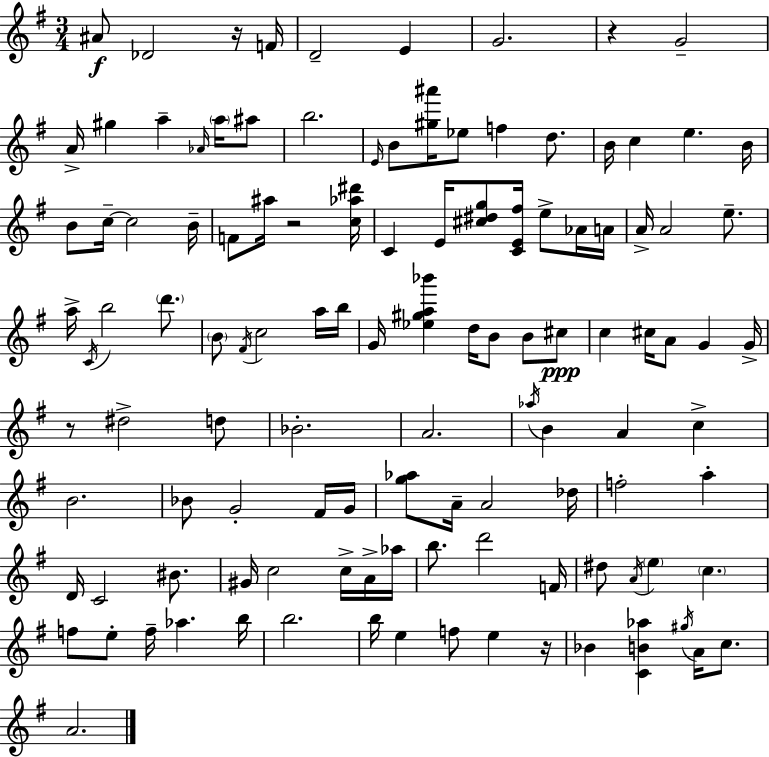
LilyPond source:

{
  \clef treble
  \numericTimeSignature
  \time 3/4
  \key g \major
  ais'8\f des'2 r16 f'16 | d'2-- e'4 | g'2. | r4 g'2-- | \break a'16-> gis''4 a''4-- \grace { aes'16 } \parenthesize a''16 ais''8 | b''2. | \grace { e'16 } b'8 <gis'' ais'''>16 ees''8 f''4 d''8. | b'16 c''4 e''4. b'16 | \break b'8 c''16--~ c''2 b'16-- | f'8 ais''16 r2 <c'' aes'' dis'''>16 | c'4 e'16 <cis'' dis'' g''>8 <c' e' fis''>16 e''8-> aes'16 a'16 | a'16-> a'2 e''8.-- | \break a''16-> \acciaccatura { c'16 } b''2 \parenthesize d'''8. | \parenthesize b'8 \acciaccatura { fis'16 } c''2 a''16 b''16 | g'16 <ees'' gis'' a'' bes'''>4 d''16 b'8 b'8 cis''8\ppp | c''4 cis''16 a'8 g'4 g'16-> | \break r8 dis''2-> d''8 | bes'2.-. | a'2. | \acciaccatura { aes''16 } b'4 a'4 c''4-> | \break b'2. | bes'8 g'2-. fis'16 g'16 | <g'' aes''>8 a'16-- a'2 des''16 | f''2-. a''4-. | \break d'16 c'2 bis'8. | gis'16 c''2 c''16-> a'16-> aes''16 | b''8. d'''2 f'16 | dis''8 \acciaccatura { a'16 } \parenthesize e''4 \parenthesize c''4. | \break f''8 e''8-. f''16-- aes''4. b''16 | b''2. | b''16 e''4 f''8 e''4 r16 | bes'4 <c' b' aes''>4 \acciaccatura { gis''16 } a'16 c''8. | \break a'2. | \bar "|."
}